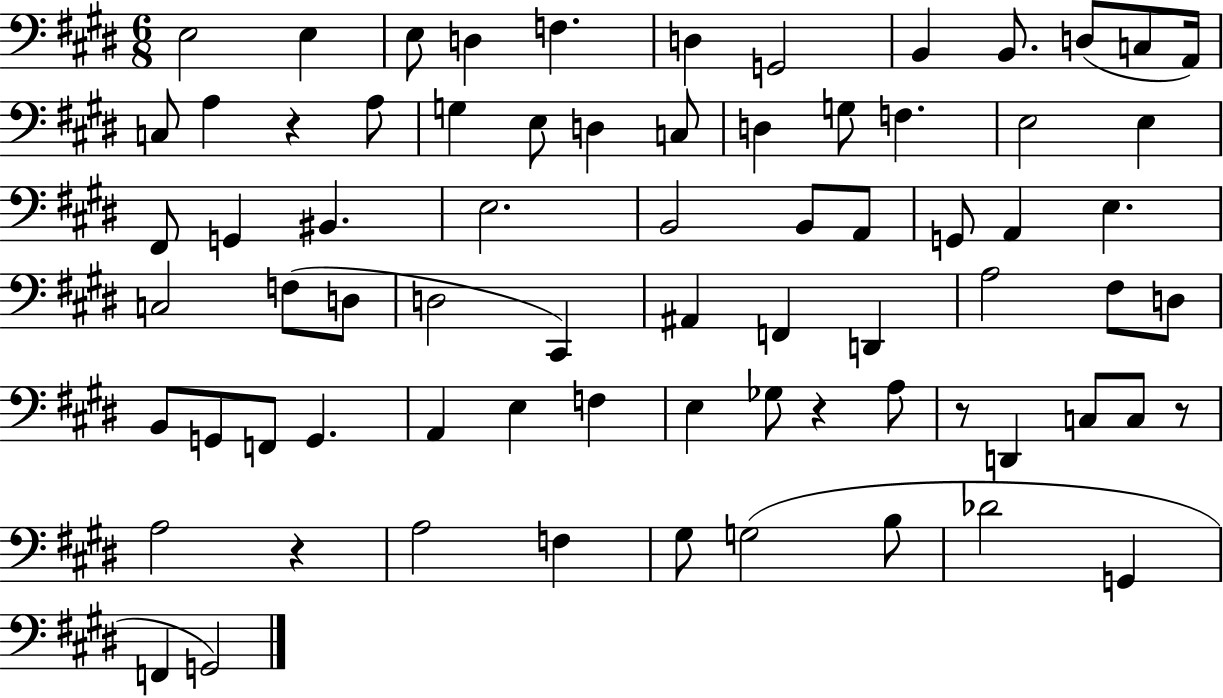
E3/h E3/q E3/e D3/q F3/q. D3/q G2/h B2/q B2/e. D3/e C3/e A2/s C3/e A3/q R/q A3/e G3/q E3/e D3/q C3/e D3/q G3/e F3/q. E3/h E3/q F#2/e G2/q B#2/q. E3/h. B2/h B2/e A2/e G2/e A2/q E3/q. C3/h F3/e D3/e D3/h C#2/q A#2/q F2/q D2/q A3/h F#3/e D3/e B2/e G2/e F2/e G2/q. A2/q E3/q F3/q E3/q Gb3/e R/q A3/e R/e D2/q C3/e C3/e R/e A3/h R/q A3/h F3/q G#3/e G3/h B3/e Db4/h G2/q F2/q G2/h